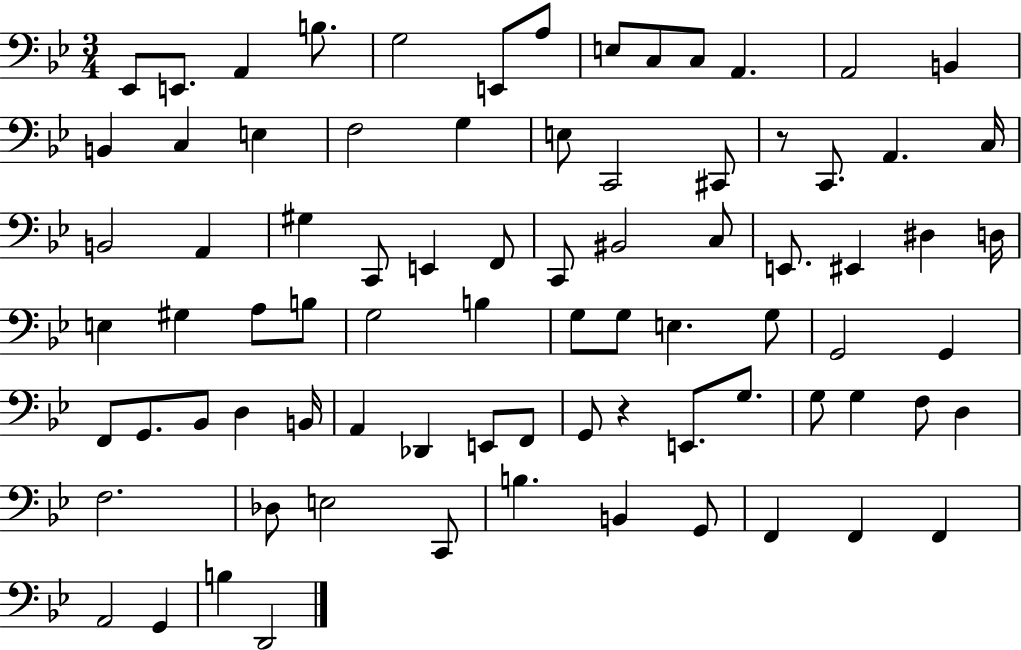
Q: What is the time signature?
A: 3/4